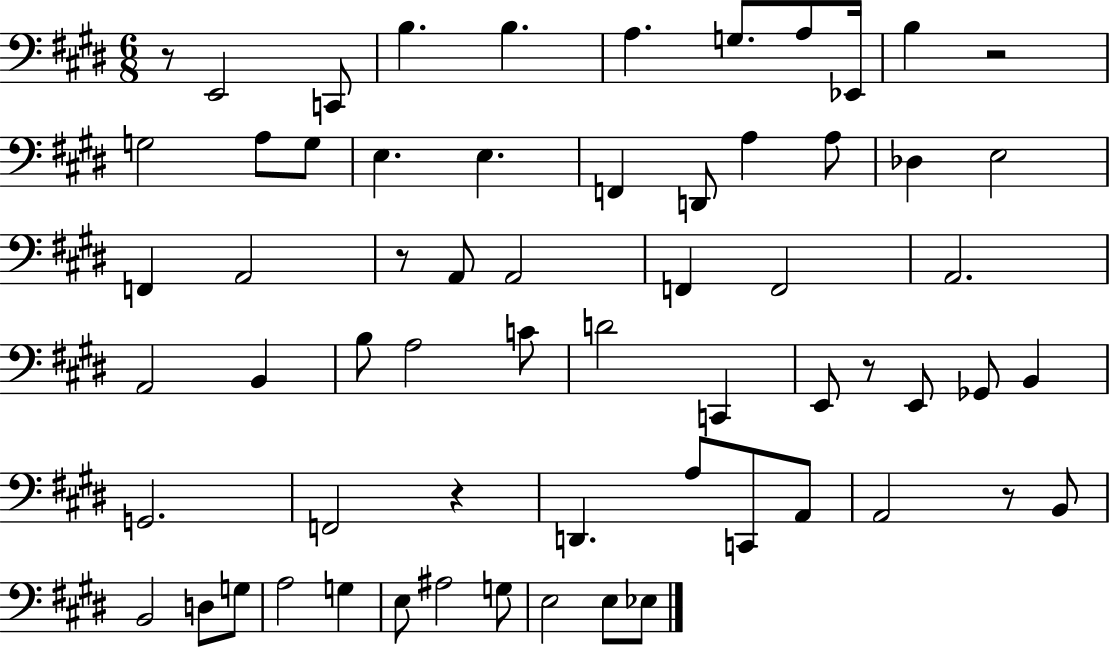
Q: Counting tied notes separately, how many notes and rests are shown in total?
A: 63